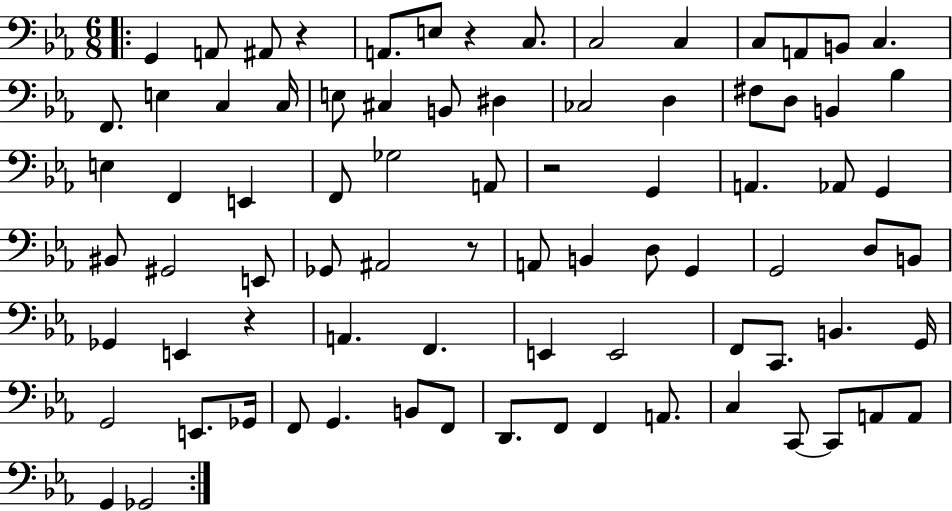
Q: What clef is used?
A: bass